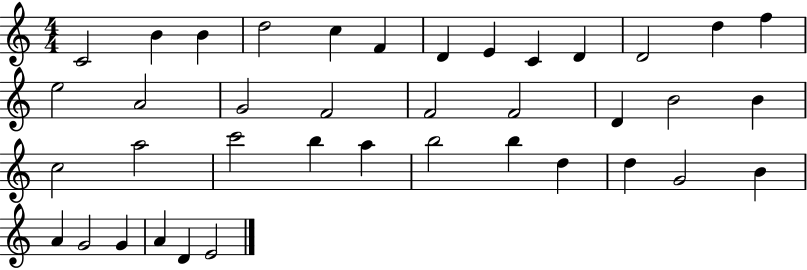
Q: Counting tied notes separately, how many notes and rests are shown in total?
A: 39